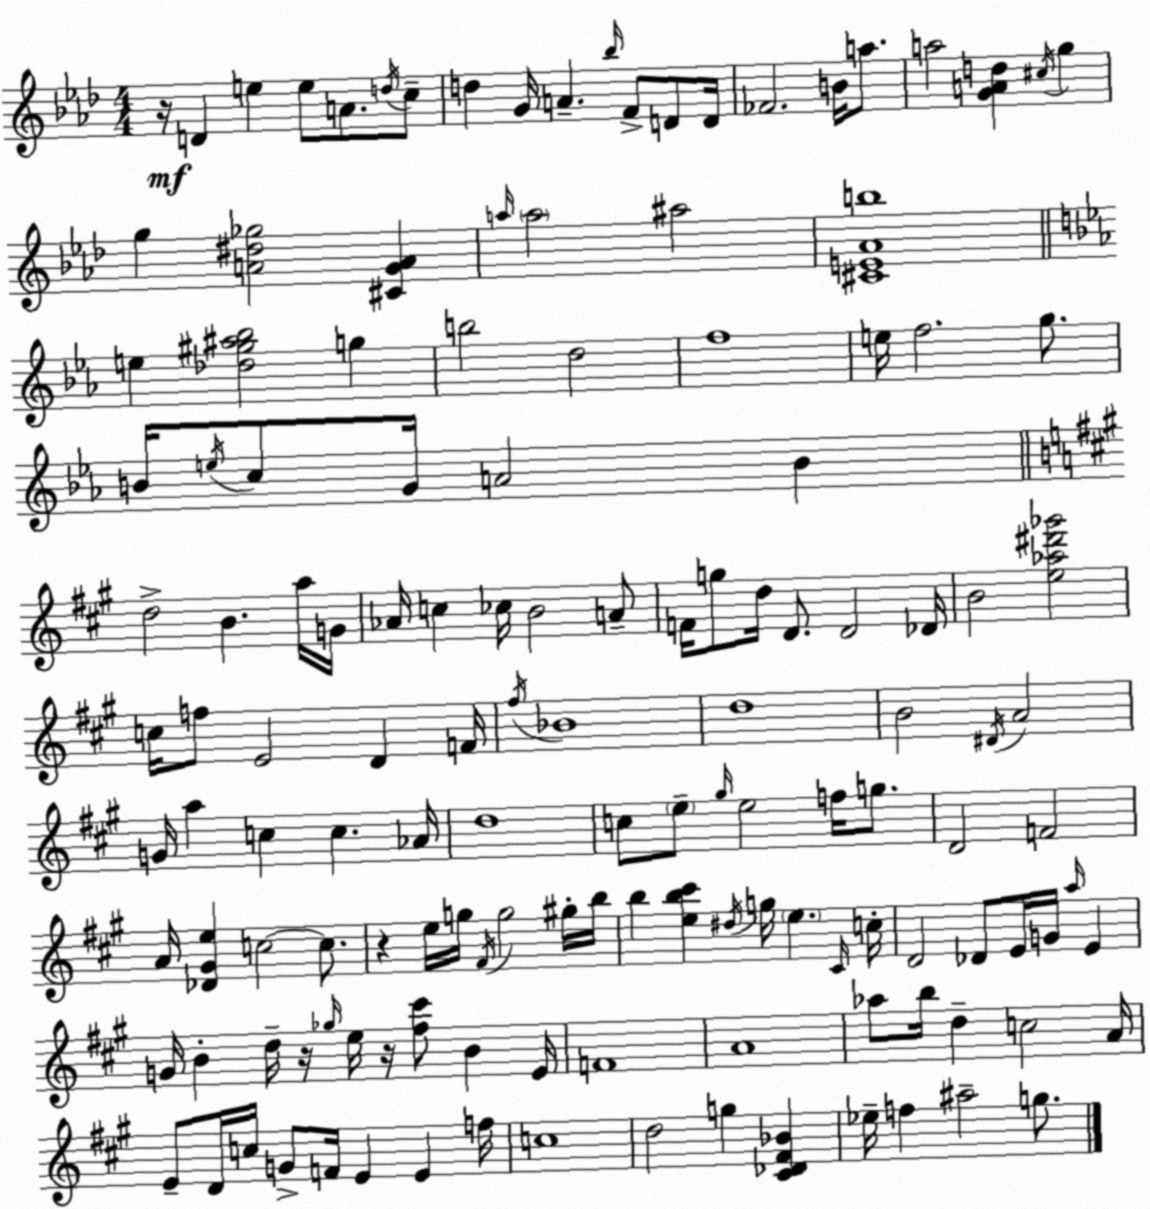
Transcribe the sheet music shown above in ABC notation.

X:1
T:
M:4/4
L:1/8
K:Ab
!mf!z/2 =D2 =e2 =e =A3/2 {/=d/2} !tenuto!c | =d2 G/2 !tenuto!=A3 {b/2} !accent!F =D =D/2 | _F6 =B/2 =a3/2 | =a4 [G=A=d]2 {/^c/2} g2 |
g2 [=A^d_g]4 [^C=G=A]2 | {=a/2} =a4 ^a4 | [^C=EA=b]8 ||
K:Eb
=e2 [_d^g^ab]4 =g2 | =b4 d4 | f8 | =e/2 f6 g3/2 |
=B/2 {/=e/2} c G/2 =A4 =B2 ||
K:A
!accent!d4 B3 a/2 =G/2 | _A/2 =c2 _c/2 B4 !tenuto!=A | =F/2 =g d/2 D3/2 D4 _D/2 | B4 [e_a^d'_g']4 |
=c/2 =f E4 D2 =F/2 | {/f/2} _B8 | d8 | B4 {/^D/2} A4 |
=G/2 a2 =c2 =c3 _A/2 | d8 | =c !tenuto!e {g/2} e4 =f/2 =g3/2 | D4 =F4 |
A/2 [_DGe]2 =c4- =c3/2 | z2 e/2 =g/2 {/F/2} =g4 .^g/2 b/2 | b2 [ebc']2 {/^d/2} =g/2 e3 {C/2} .=c/2 | D4 _D E/2 =G/2 {a/2} E2 |
=G/2 .B2 !tenuto!d/2 z/2 {_g/2} e/2 z/2 [fc'] B2 E/2 | =F8 | A8 | _a b/2 !tenuto!d2 =c4 =A/2 |
!tenuto!E D/2 =c/2 !accent!=G =F/2 E2 E2 =f/2 | =c8 | d4 =g2 [C_DF_B]2 | !tenuto!_e/2 =f2 !tenuto!^a4 =g3/2 |]